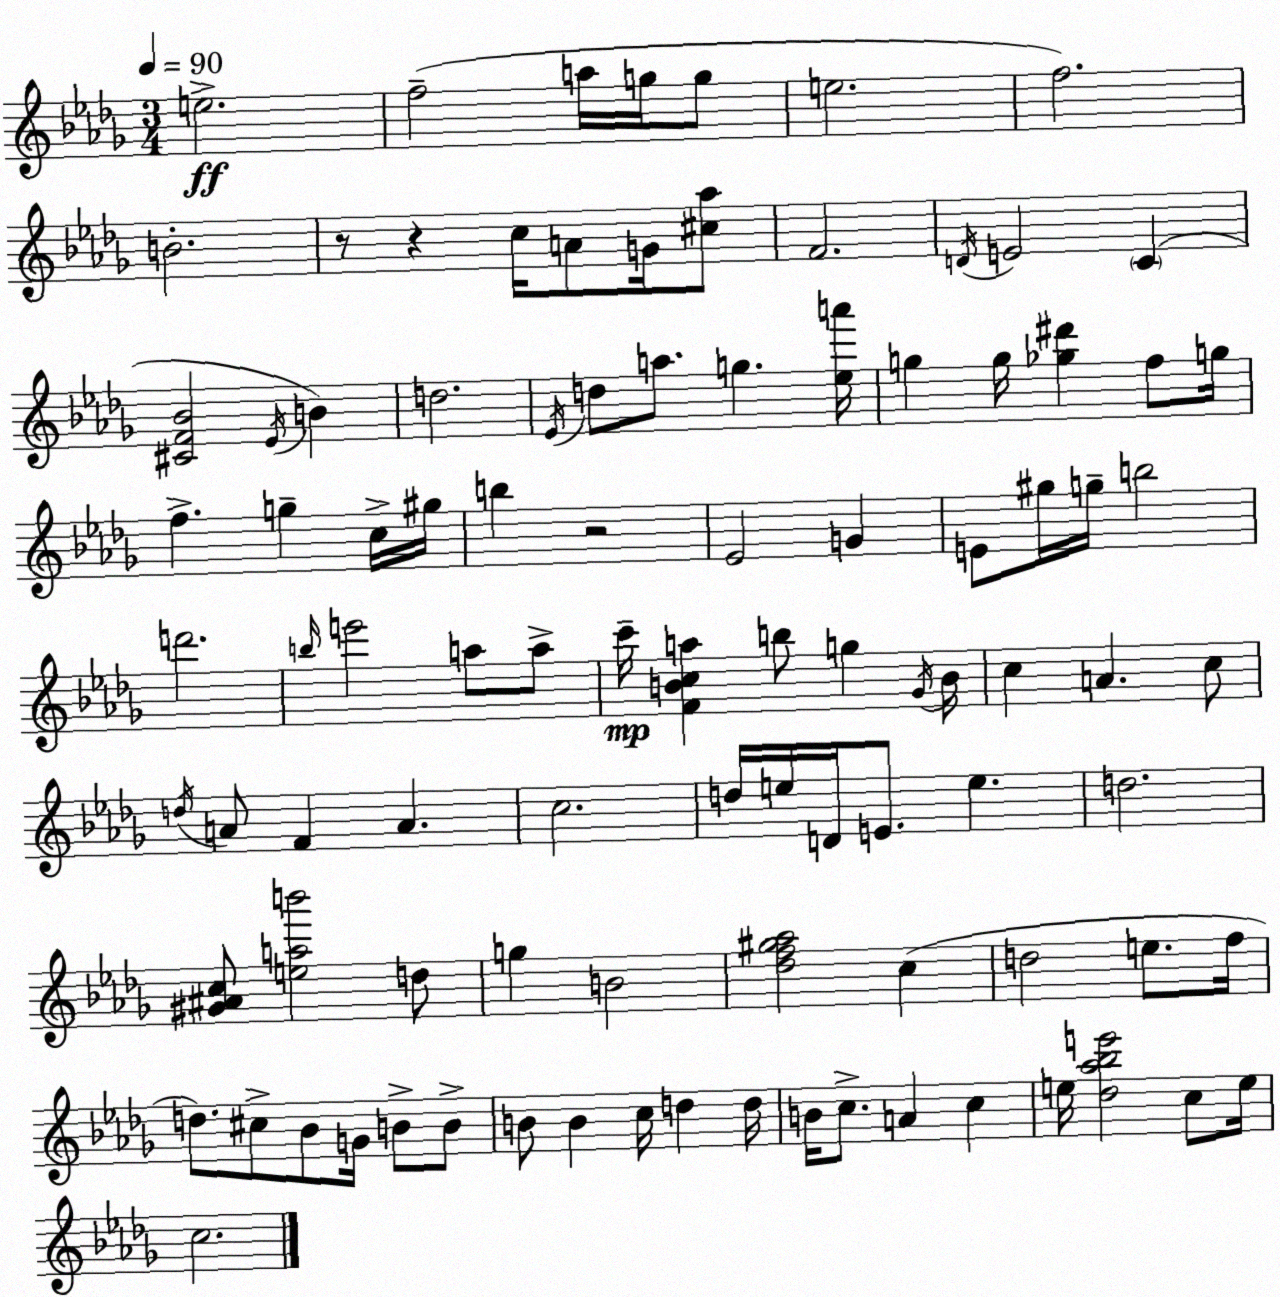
X:1
T:
M:3/4
L:1/8
Q:1/4=90
K:Bbm
!ff!!accent!=e6 | (!tenuto!f4 =a/2 =g/2 =g | =e6 | f6) |
.=B6 | z z2 c/2 =A =G/2 [^c_a] | F6 | {/=D/2} =E4 (C2 |
[^CFB]4 {/E/2} =B2) | =d6 | {/E/2} =d =a3/2 =g3 [e=a']/2 | =g2 =g/2 [_g^d']2 f =g/2 |
!accent!f3 !tenuto!=g2 !accent!c/2 ^g/2 | =b2 z4 | E4 =G2 | =E ^g/2 !tenuto!=g/2 =b4 |
=d'6 | {=b/2} =e'4 =a !accent!=a | !mp!!tenuto!c'/2 [F=Bc=a]2 =b =g2 {/_G/2} =B/2 | c2 =A3 c |
{/=d/2} =A F2 =A3 | c6 | =d/2 =e/2 =D/2 =E3/2 =e3 | =d6 |
[^G^Ac] [=e=a=b']4 =d | =g2 =B4 | [df^ga]4 (c2 | =d4 =e3/2 f/2 |
=d3/2) !accent!^c B =G/2 !accent!=B !accent!=B | =B =B2 c/2 =d2 =d/2 | =B/2 !accent!c3/2 =A2 c2 | =e/2 [dab=e']4 c =e/2 |
c6 |]